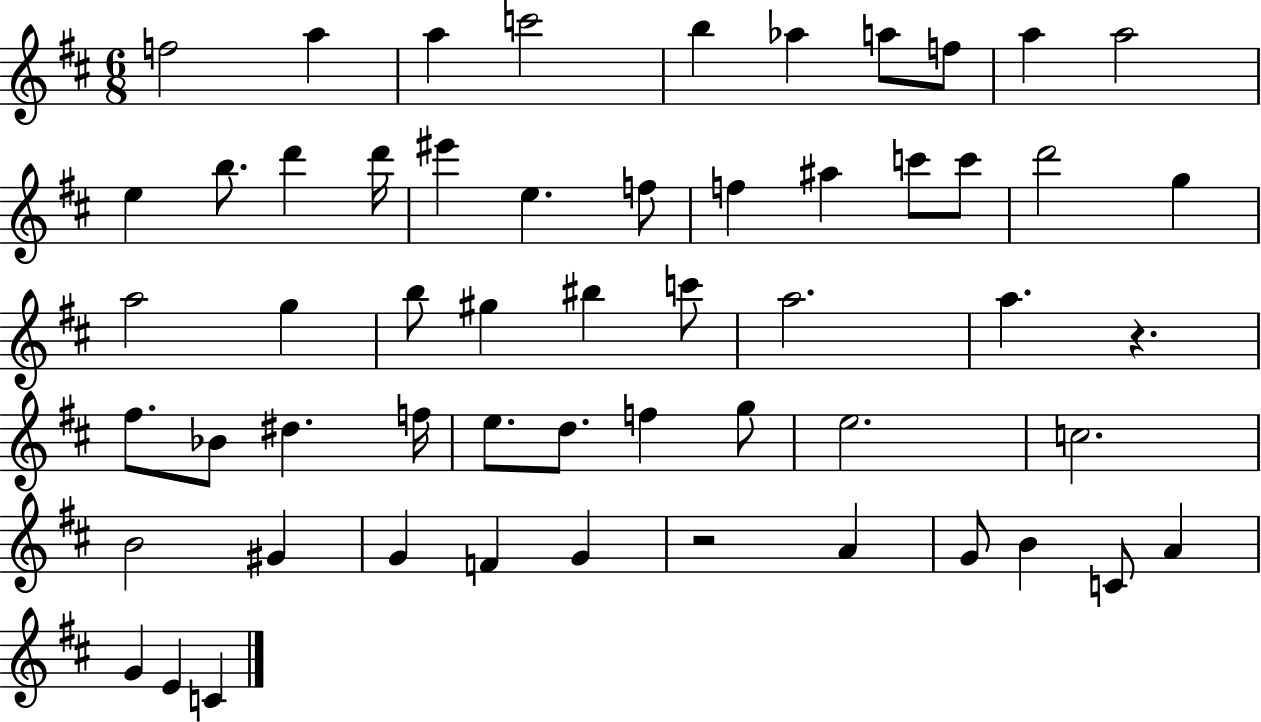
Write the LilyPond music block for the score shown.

{
  \clef treble
  \numericTimeSignature
  \time 6/8
  \key d \major
  f''2 a''4 | a''4 c'''2 | b''4 aes''4 a''8 f''8 | a''4 a''2 | \break e''4 b''8. d'''4 d'''16 | eis'''4 e''4. f''8 | f''4 ais''4 c'''8 c'''8 | d'''2 g''4 | \break a''2 g''4 | b''8 gis''4 bis''4 c'''8 | a''2. | a''4. r4. | \break fis''8. bes'8 dis''4. f''16 | e''8. d''8. f''4 g''8 | e''2. | c''2. | \break b'2 gis'4 | g'4 f'4 g'4 | r2 a'4 | g'8 b'4 c'8 a'4 | \break g'4 e'4 c'4 | \bar "|."
}